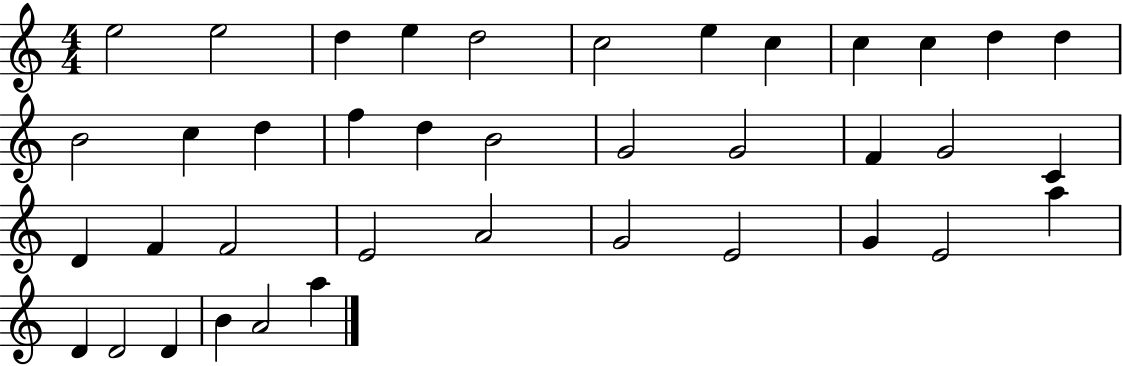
E5/h E5/h D5/q E5/q D5/h C5/h E5/q C5/q C5/q C5/q D5/q D5/q B4/h C5/q D5/q F5/q D5/q B4/h G4/h G4/h F4/q G4/h C4/q D4/q F4/q F4/h E4/h A4/h G4/h E4/h G4/q E4/h A5/q D4/q D4/h D4/q B4/q A4/h A5/q